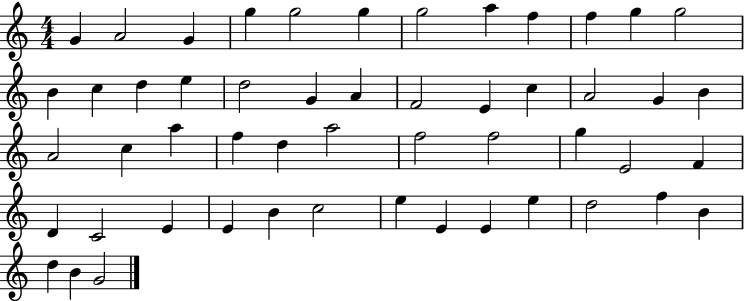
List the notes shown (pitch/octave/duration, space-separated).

G4/q A4/h G4/q G5/q G5/h G5/q G5/h A5/q F5/q F5/q G5/q G5/h B4/q C5/q D5/q E5/q D5/h G4/q A4/q F4/h E4/q C5/q A4/h G4/q B4/q A4/h C5/q A5/q F5/q D5/q A5/h F5/h F5/h G5/q E4/h F4/q D4/q C4/h E4/q E4/q B4/q C5/h E5/q E4/q E4/q E5/q D5/h F5/q B4/q D5/q B4/q G4/h